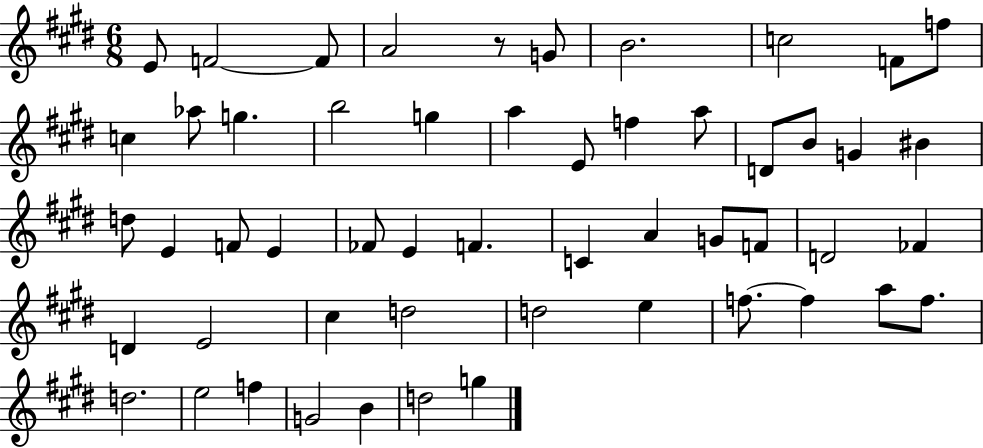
E4/e F4/h F4/e A4/h R/e G4/e B4/h. C5/h F4/e F5/e C5/q Ab5/e G5/q. B5/h G5/q A5/q E4/e F5/q A5/e D4/e B4/e G4/q B#4/q D5/e E4/q F4/e E4/q Fb4/e E4/q F4/q. C4/q A4/q G4/e F4/e D4/h Fb4/q D4/q E4/h C#5/q D5/h D5/h E5/q F5/e. F5/q A5/e F5/e. D5/h. E5/h F5/q G4/h B4/q D5/h G5/q